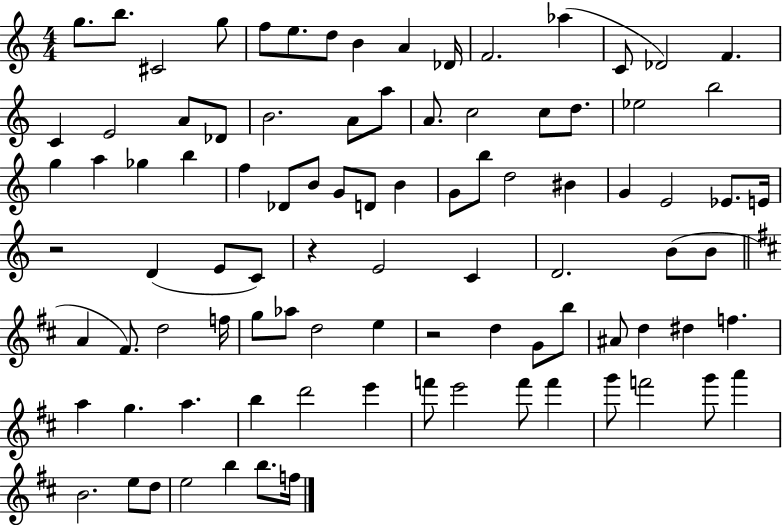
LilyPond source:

{
  \clef treble
  \numericTimeSignature
  \time 4/4
  \key c \major
  g''8. b''8. cis'2 g''8 | f''8 e''8. d''8 b'4 a'4 des'16 | f'2. aes''4( | c'8 des'2) f'4. | \break c'4 e'2 a'8 des'8 | b'2. a'8 a''8 | a'8. c''2 c''8 d''8. | ees''2 b''2 | \break g''4 a''4 ges''4 b''4 | f''4 des'8 b'8 g'8 d'8 b'4 | g'8 b''8 d''2 bis'4 | g'4 e'2 ees'8. e'16 | \break r2 d'4( e'8 c'8) | r4 e'2 c'4 | d'2. b'8( b'8 | \bar "||" \break \key d \major a'4 fis'8.) d''2 f''16 | g''8 aes''8 d''2 e''4 | r2 d''4 g'8 b''8 | ais'8 d''4 dis''4 f''4. | \break a''4 g''4. a''4. | b''4 d'''2 e'''4 | f'''8 e'''2 f'''8 f'''4 | g'''8 f'''2 g'''8 a'''4 | \break b'2. e''8 d''8 | e''2 b''4 b''8. f''16 | \bar "|."
}